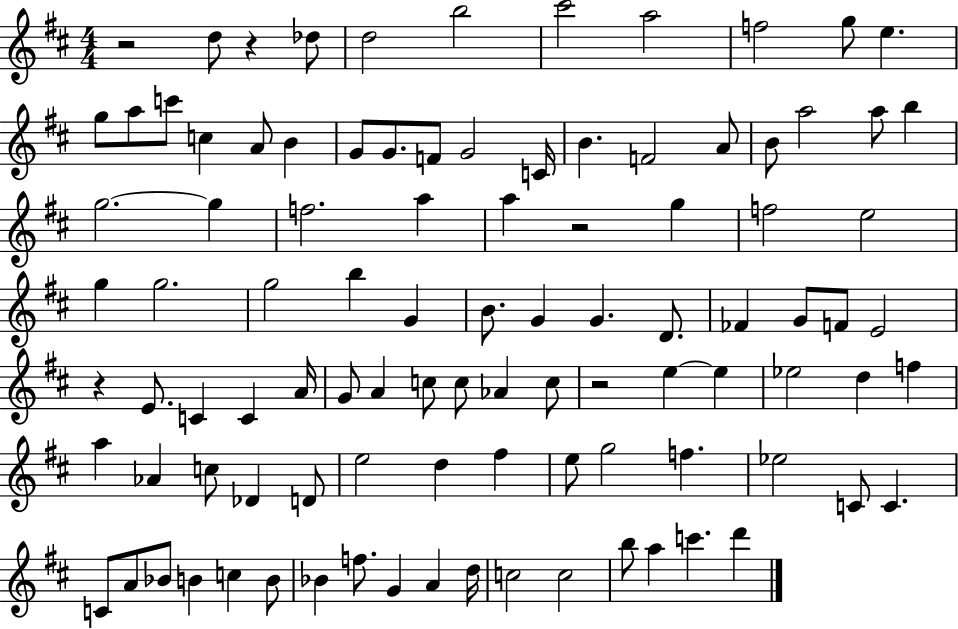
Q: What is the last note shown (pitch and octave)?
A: D6